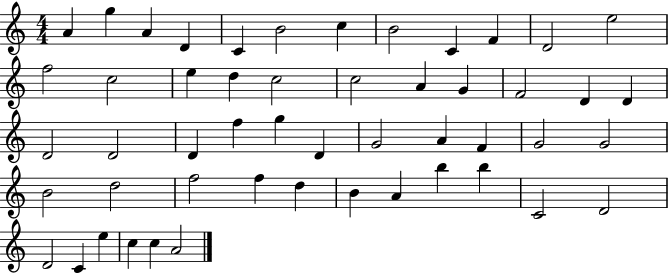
X:1
T:
M:4/4
L:1/8
K:C
A2 g2 A2 D2 | C2 B4 c2 | B4 C2 F2 | D4 e4 |
f4 c4 | e2 d2 c4 | c4 A2 G2 | F4 D2 D2 |
D4 D4 | D2 f2 g2 D2 | G4 A2 F2 | G4 G4 |
B4 d4 | f4 f2 d2 | B2 A2 b2 b2 | C4 D4 |
D4 C2 e2 | c2 c2 A4 |]